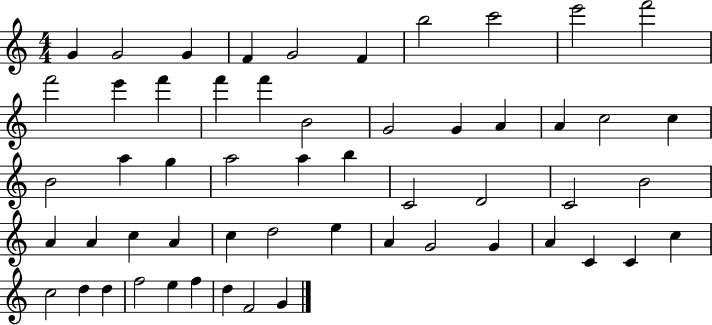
G4/q G4/h G4/q F4/q G4/h F4/q B5/h C6/h E6/h F6/h F6/h E6/q F6/q F6/q F6/q B4/h G4/h G4/q A4/q A4/q C5/h C5/q B4/h A5/q G5/q A5/h A5/q B5/q C4/h D4/h C4/h B4/h A4/q A4/q C5/q A4/q C5/q D5/h E5/q A4/q G4/h G4/q A4/q C4/q C4/q C5/q C5/h D5/q D5/q F5/h E5/q F5/q D5/q F4/h G4/q